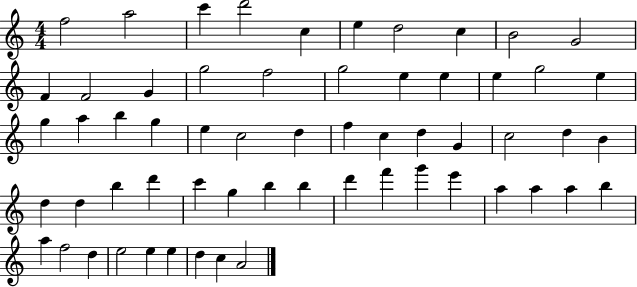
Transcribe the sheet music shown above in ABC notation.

X:1
T:
M:4/4
L:1/8
K:C
f4 a4 | c'2 d'4 c2 | e2 d4 c2 | B4 G4 |
F2 F4 G2 | g4 f4 | g4 e2 e2 | e2 g4 e2 |
g2 a2 b2 g2 | e2 c4 d2 | f2 c2 d2 G2 | c4 d2 B2 |
d2 d2 b2 d'2 | c'2 g2 b2 b2 | d'2 f'2 g'2 e'2 | a2 a2 a2 b2 |
a2 f4 d2 | e4 e2 e2 | d2 c2 A4 |]